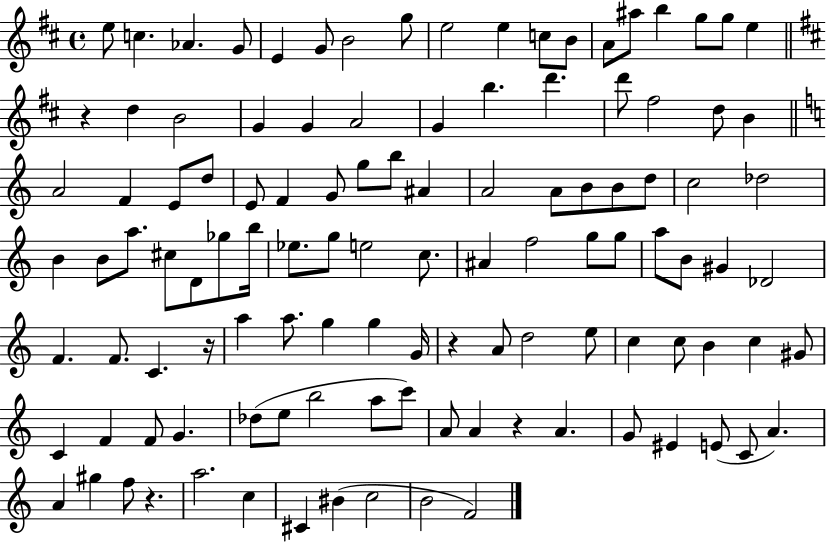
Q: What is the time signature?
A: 4/4